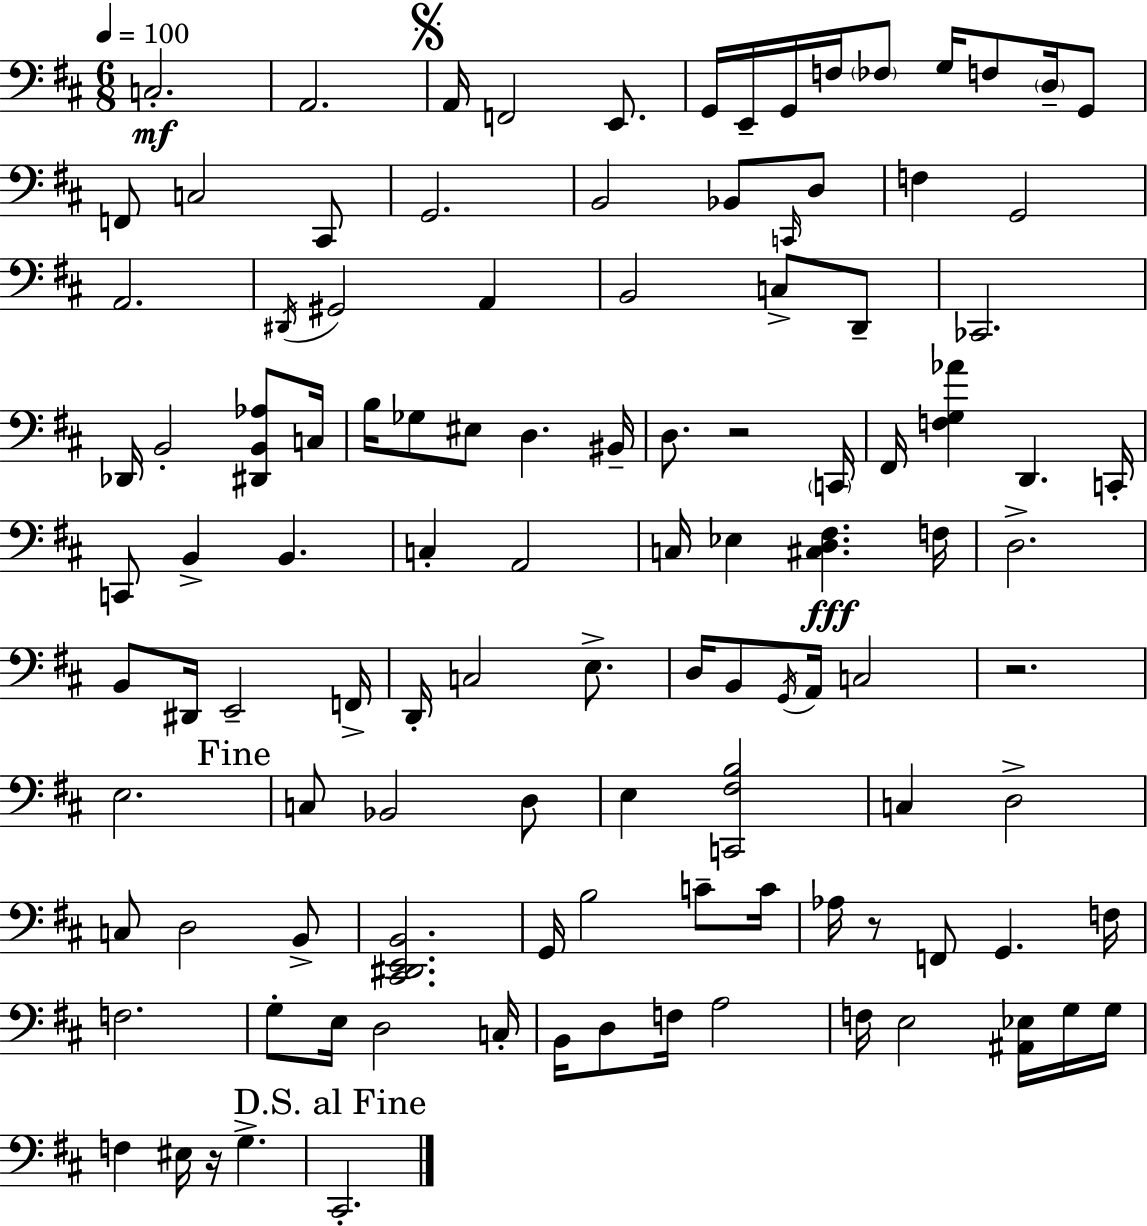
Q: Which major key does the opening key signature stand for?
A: D major